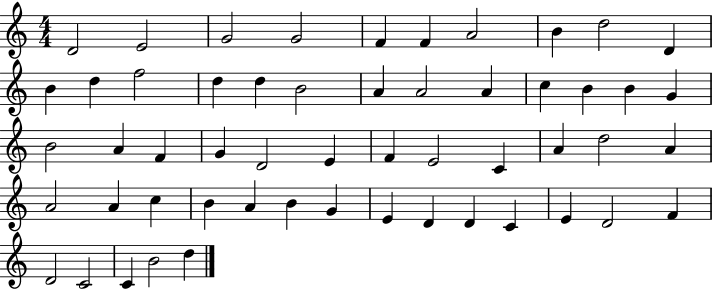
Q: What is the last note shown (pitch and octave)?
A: D5